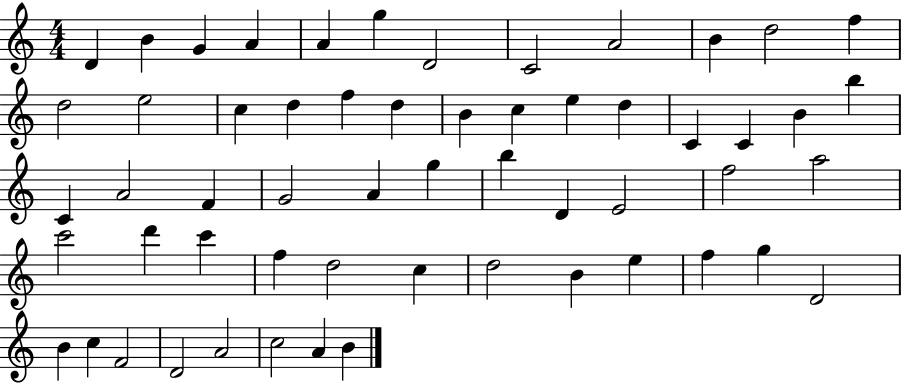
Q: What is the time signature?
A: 4/4